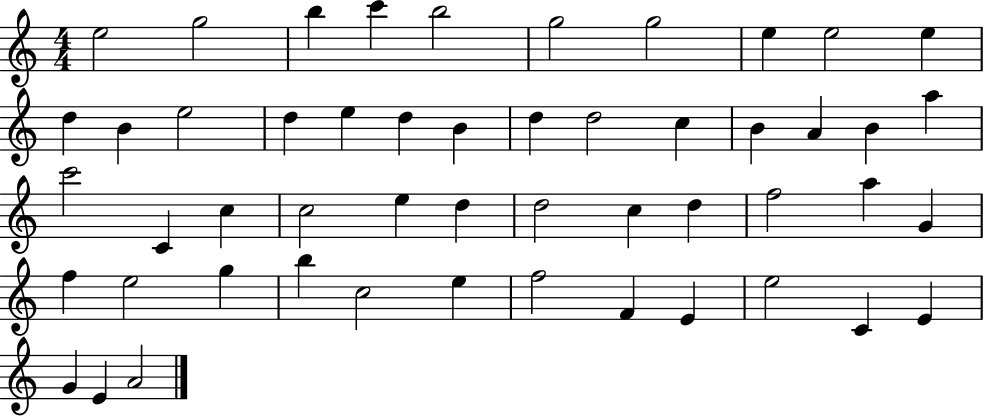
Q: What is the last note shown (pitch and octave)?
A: A4